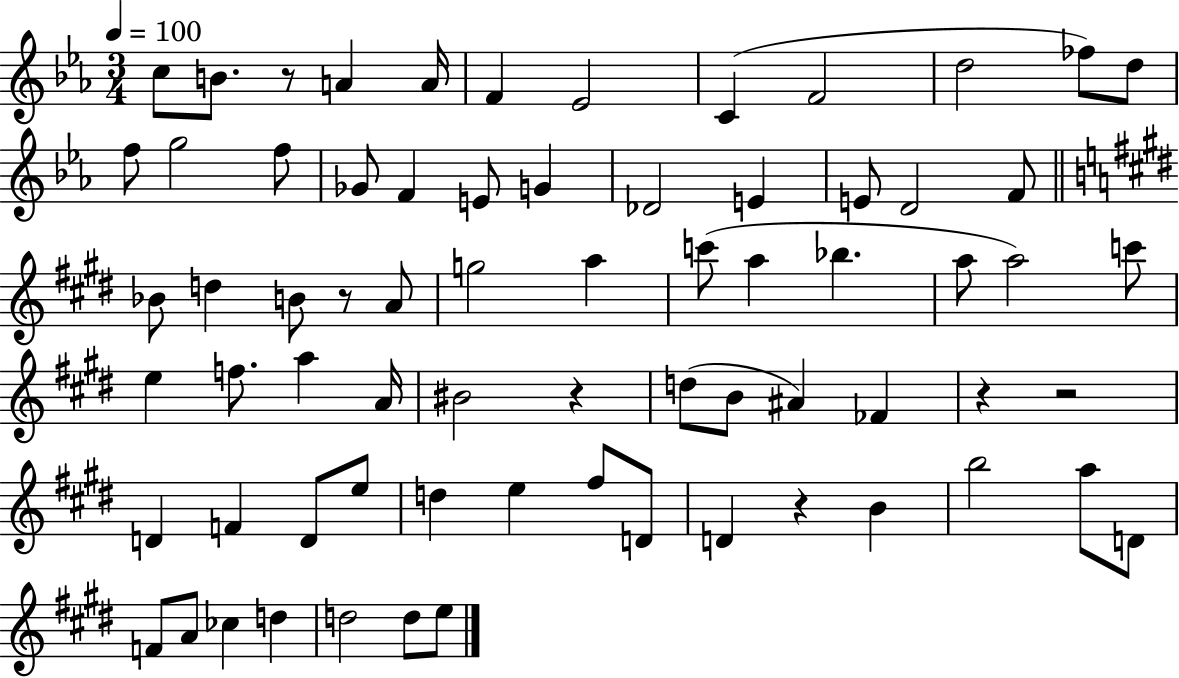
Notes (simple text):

C5/e B4/e. R/e A4/q A4/s F4/q Eb4/h C4/q F4/h D5/h Fb5/e D5/e F5/e G5/h F5/e Gb4/e F4/q E4/e G4/q Db4/h E4/q E4/e D4/h F4/e Bb4/e D5/q B4/e R/e A4/e G5/h A5/q C6/e A5/q Bb5/q. A5/e A5/h C6/e E5/q F5/e. A5/q A4/s B#4/h R/q D5/e B4/e A#4/q Fb4/q R/q R/h D4/q F4/q D4/e E5/e D5/q E5/q F#5/e D4/e D4/q R/q B4/q B5/h A5/e D4/e F4/e A4/e Cb5/q D5/q D5/h D5/e E5/e